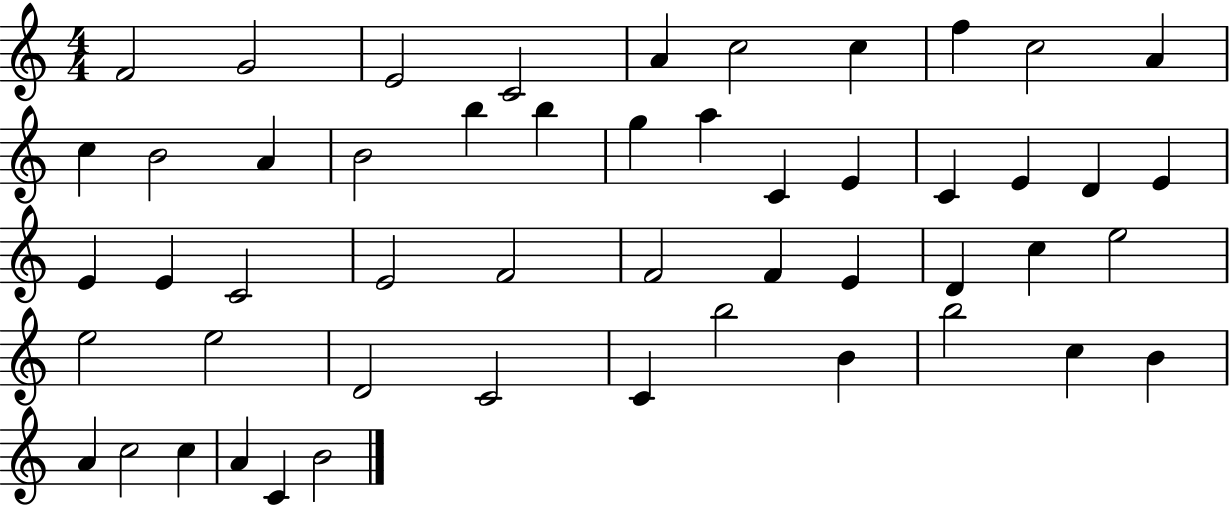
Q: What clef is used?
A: treble